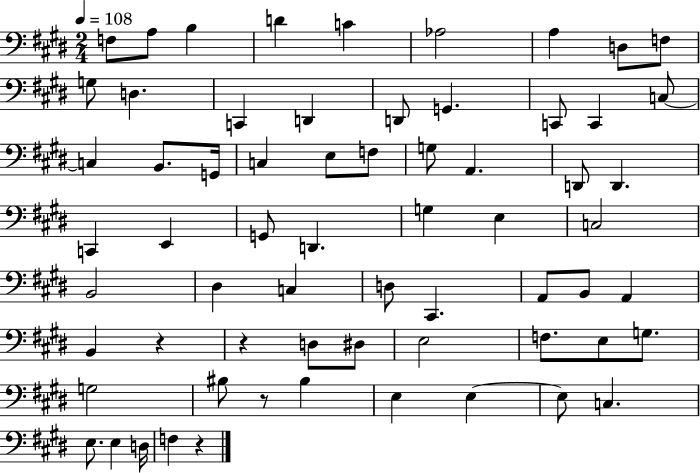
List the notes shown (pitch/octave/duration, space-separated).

F3/e A3/e B3/q D4/q C4/q Ab3/h A3/q D3/e F3/e G3/e D3/q. C2/q D2/q D2/e G2/q. C2/e C2/q C3/e C3/q B2/e. G2/s C3/q E3/e F3/e G3/e A2/q. D2/e D2/q. C2/q E2/q G2/e D2/q. G3/q E3/q C3/h B2/h D#3/q C3/q D3/e C#2/q. A2/e B2/e A2/q B2/q R/q R/q D3/e D#3/e E3/h F3/e. E3/e G3/e. G3/h B#3/e R/e B#3/q E3/q E3/q E3/e C3/q. E3/e. E3/q D3/s F3/q R/q